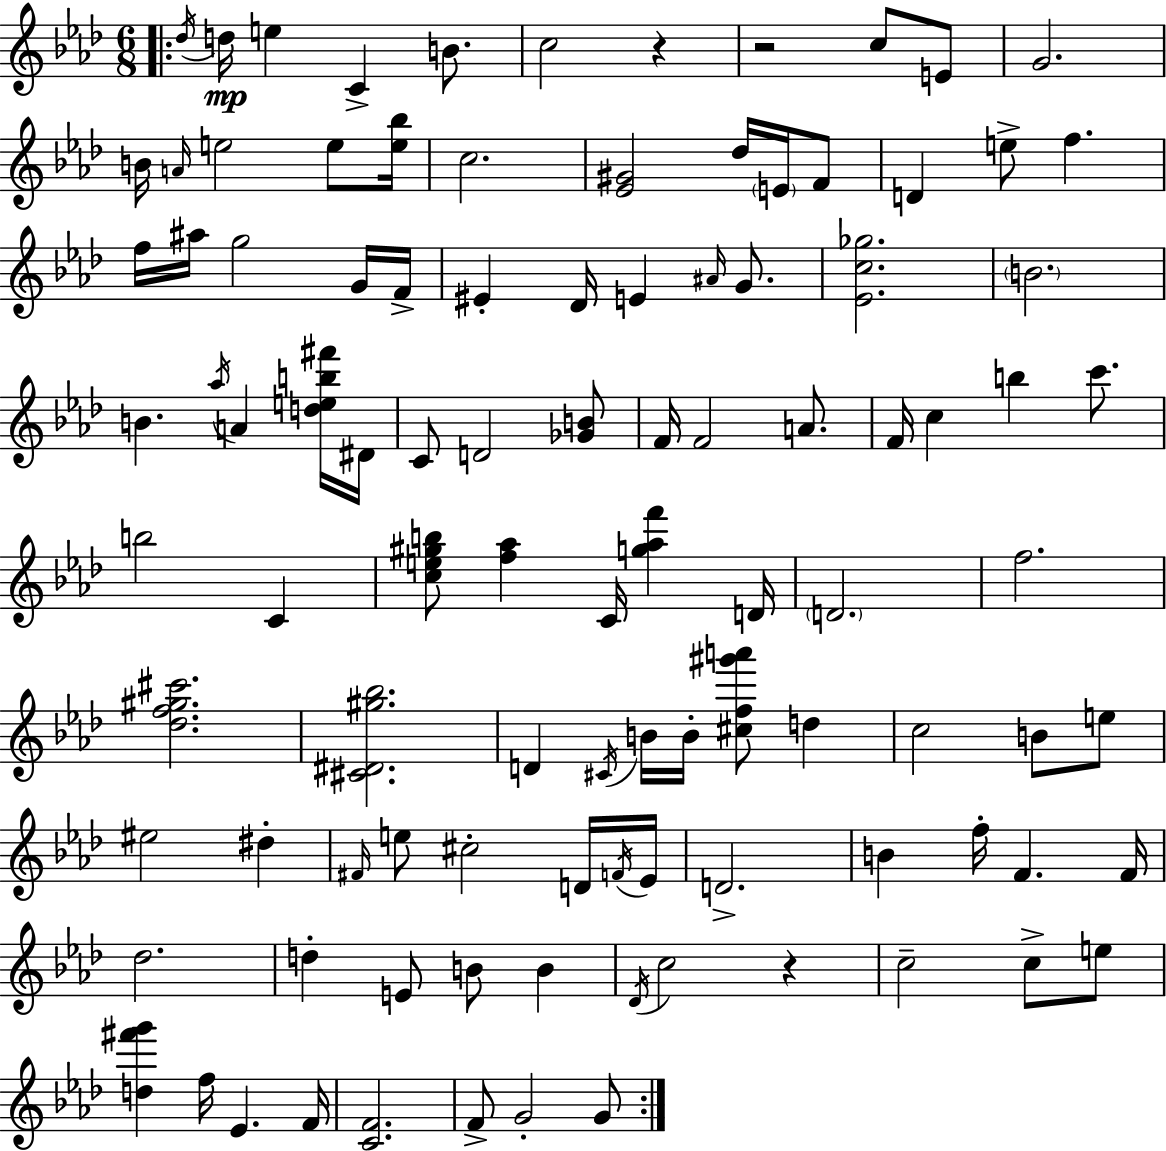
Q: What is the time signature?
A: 6/8